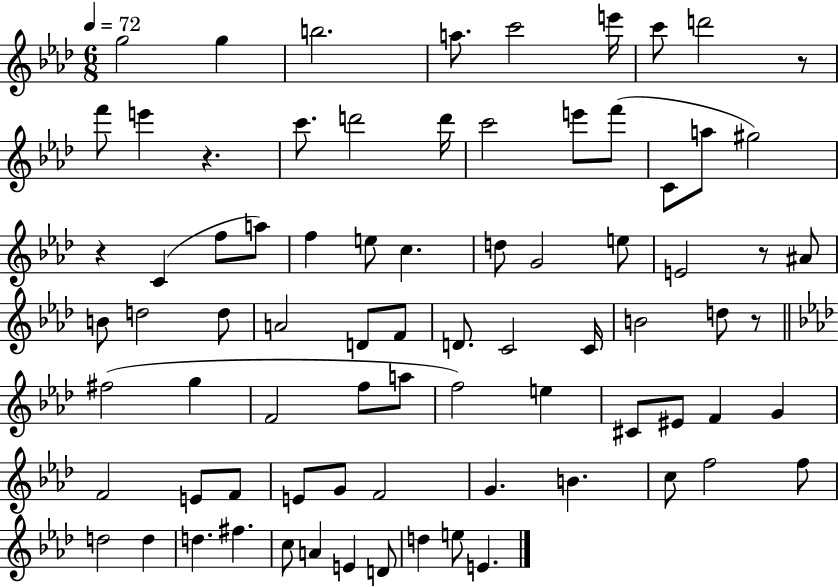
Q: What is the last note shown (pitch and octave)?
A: E4